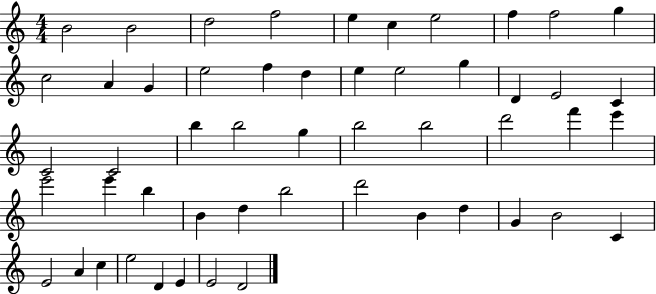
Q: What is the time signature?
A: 4/4